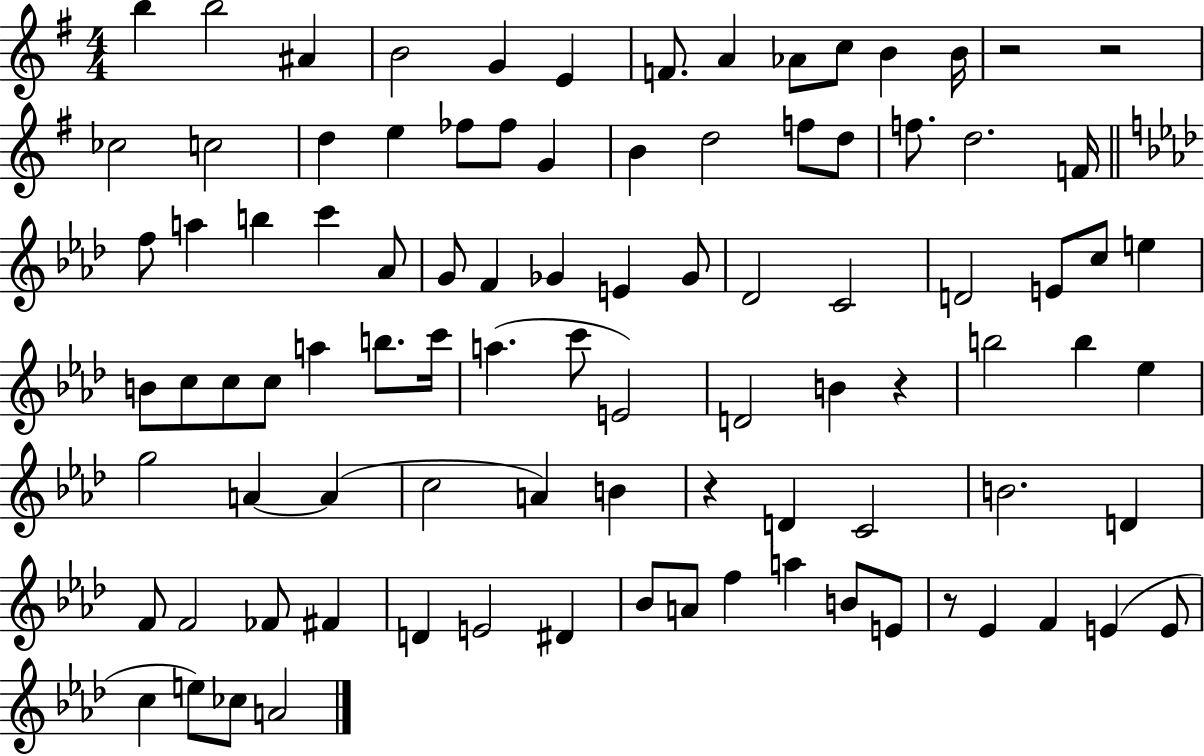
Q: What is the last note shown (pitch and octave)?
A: A4